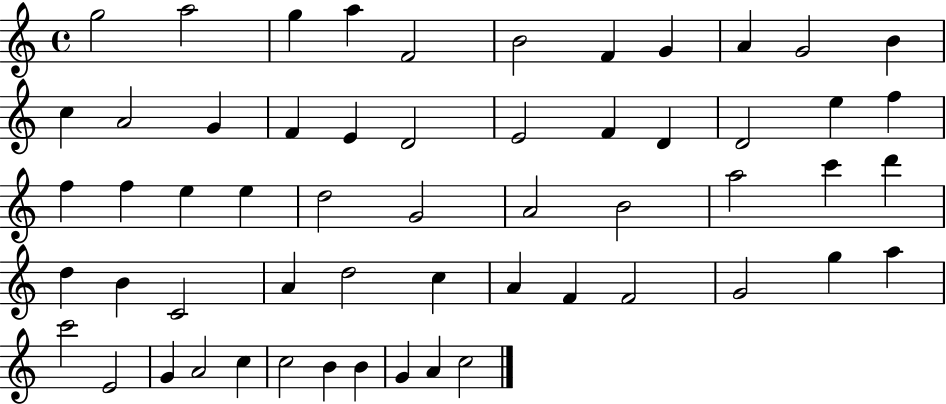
G5/h A5/h G5/q A5/q F4/h B4/h F4/q G4/q A4/q G4/h B4/q C5/q A4/h G4/q F4/q E4/q D4/h E4/h F4/q D4/q D4/h E5/q F5/q F5/q F5/q E5/q E5/q D5/h G4/h A4/h B4/h A5/h C6/q D6/q D5/q B4/q C4/h A4/q D5/h C5/q A4/q F4/q F4/h G4/h G5/q A5/q C6/h E4/h G4/q A4/h C5/q C5/h B4/q B4/q G4/q A4/q C5/h